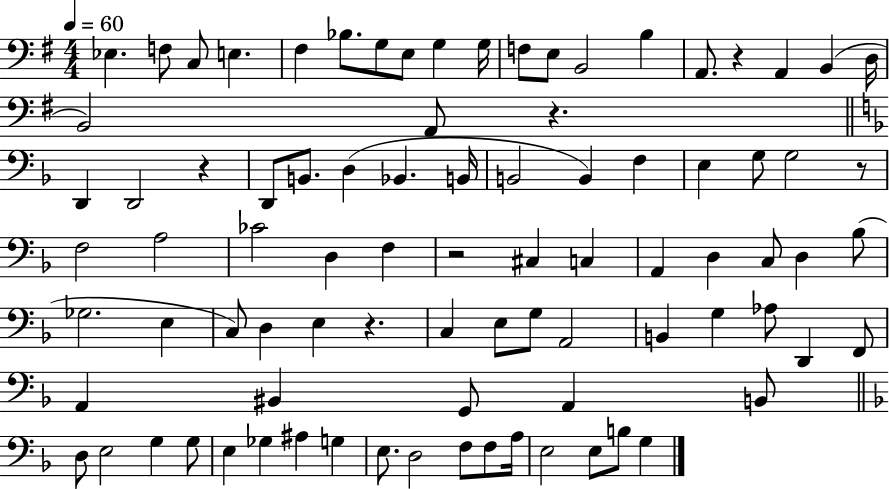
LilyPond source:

{
  \clef bass
  \numericTimeSignature
  \time 4/4
  \key g \major
  \tempo 4 = 60
  ees4. f8 c8 e4. | fis4 bes8. g8 e8 g4 g16 | f8 e8 b,2 b4 | a,8. r4 a,4 b,4( d16 | \break b,2) a,8 r4. | \bar "||" \break \key f \major d,4 d,2 r4 | d,8 b,8. d4( bes,4. b,16 | b,2 b,4) f4 | e4 g8 g2 r8 | \break f2 a2 | ces'2 d4 f4 | r2 cis4 c4 | a,4 d4 c8 d4 bes8( | \break ges2. e4 | c8) d4 e4 r4. | c4 e8 g8 a,2 | b,4 g4 aes8 d,4 f,8 | \break a,4 bis,4 g,8 a,4 b,8 | \bar "||" \break \key f \major d8 e2 g4 g8 | e4 ges4 ais4 g4 | e8. d2 f8 f8 a16 | e2 e8 b8 g4 | \break \bar "|."
}